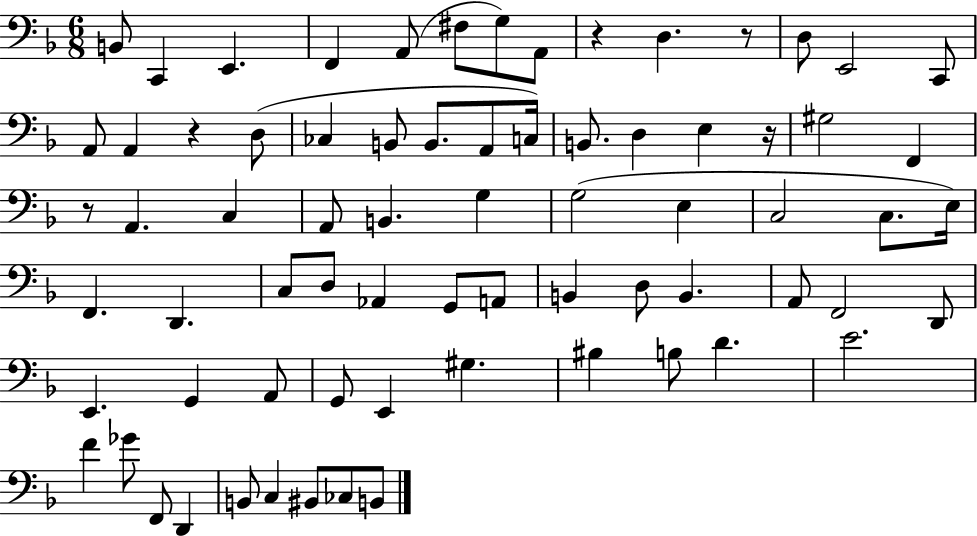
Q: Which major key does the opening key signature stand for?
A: F major